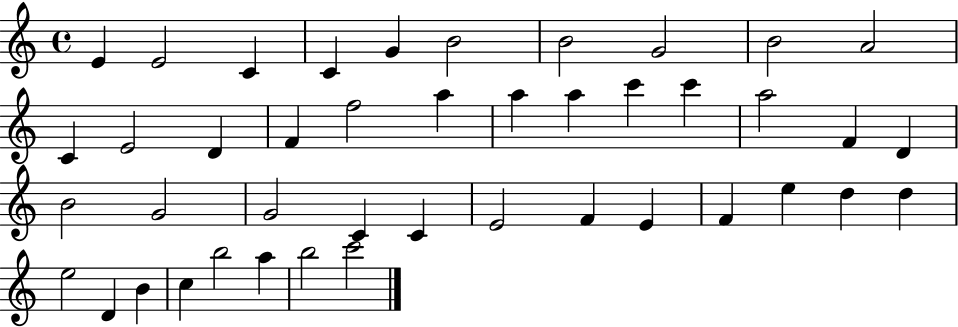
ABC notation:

X:1
T:
M:C
L:1/8
K:C
E2 E4 C2 | C2 G2 B4 | B4 G4 | B4 A4 |
C2 E4 D2 | F2 f4 a2 | a2 a2 c'2 c'2 | a4 F2 D2 |
B4 G4 | G4 C2 C2 | E4 F2 E2 | F2 e2 d2 d2 |
e4 D2 B2 | c2 b4 a2 | b4 c'4 |]